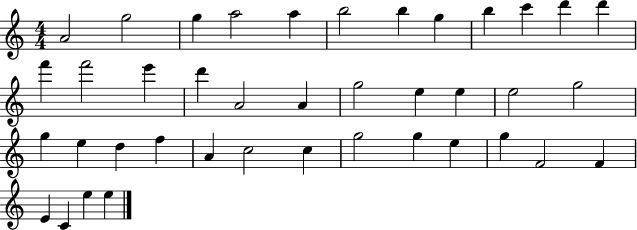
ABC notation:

X:1
T:
M:4/4
L:1/8
K:C
A4 g4 | g2 a4 a2 | b4 b2 g2 | b2 c'2 d'2 d'2 |
f'2 f'4 e'2 | d'2 A4 A2 | g4 e2 e2 | e4 g4 |
g2 e2 d2 f2 | A2 c4 c2 | g4 g2 e2 | g2 F4 F2 |
E2 C2 e2 e2 |]